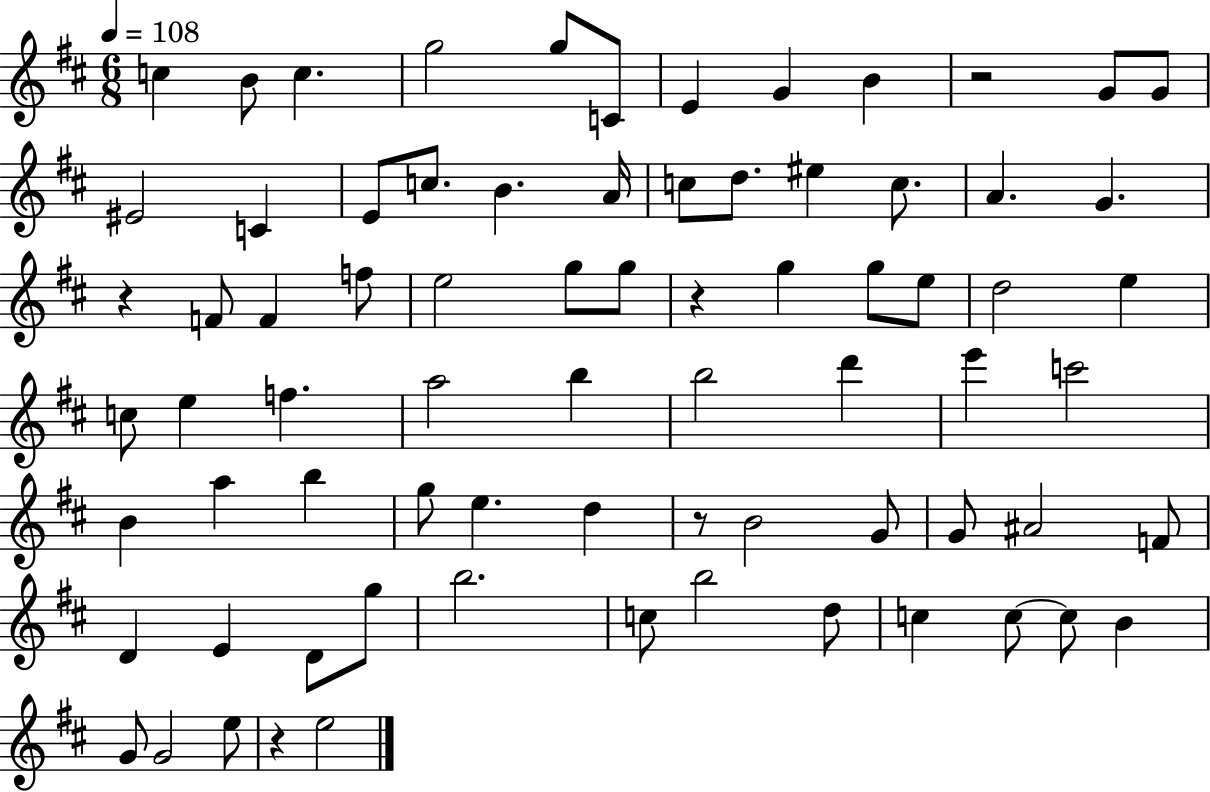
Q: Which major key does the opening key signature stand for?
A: D major